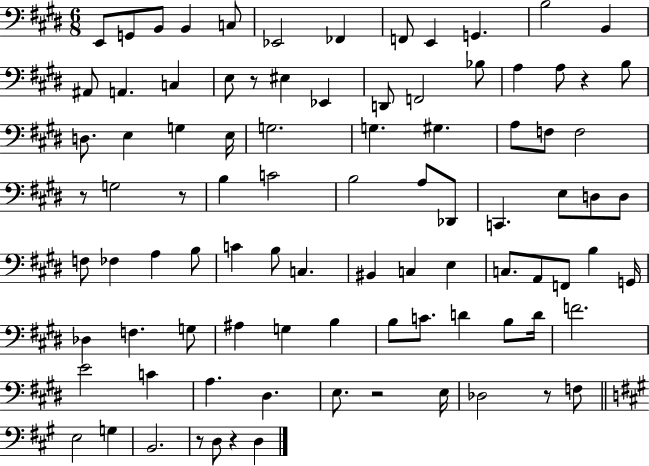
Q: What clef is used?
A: bass